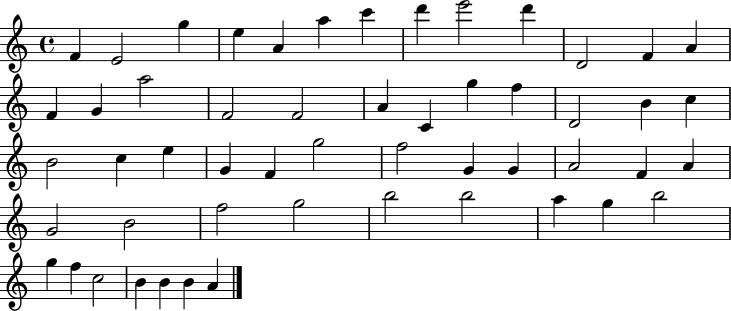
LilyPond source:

{
  \clef treble
  \time 4/4
  \defaultTimeSignature
  \key c \major
  f'4 e'2 g''4 | e''4 a'4 a''4 c'''4 | d'''4 e'''2 d'''4 | d'2 f'4 a'4 | \break f'4 g'4 a''2 | f'2 f'2 | a'4 c'4 g''4 f''4 | d'2 b'4 c''4 | \break b'2 c''4 e''4 | g'4 f'4 g''2 | f''2 g'4 g'4 | a'2 f'4 a'4 | \break g'2 b'2 | f''2 g''2 | b''2 b''2 | a''4 g''4 b''2 | \break g''4 f''4 c''2 | b'4 b'4 b'4 a'4 | \bar "|."
}